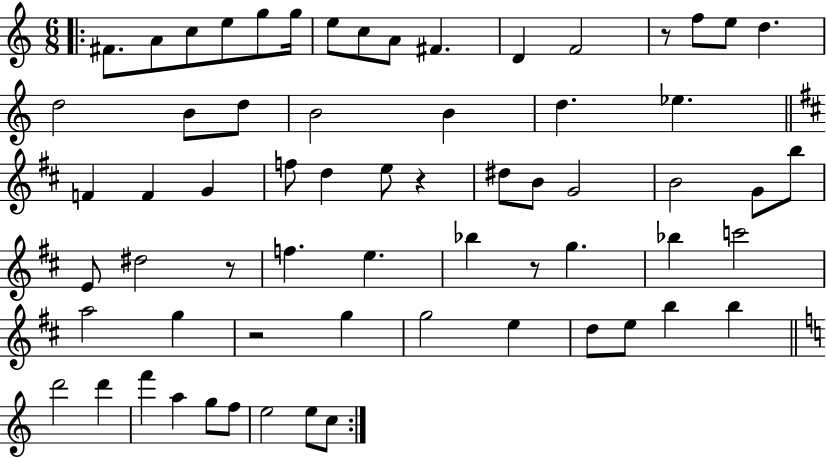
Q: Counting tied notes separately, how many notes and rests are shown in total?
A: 65